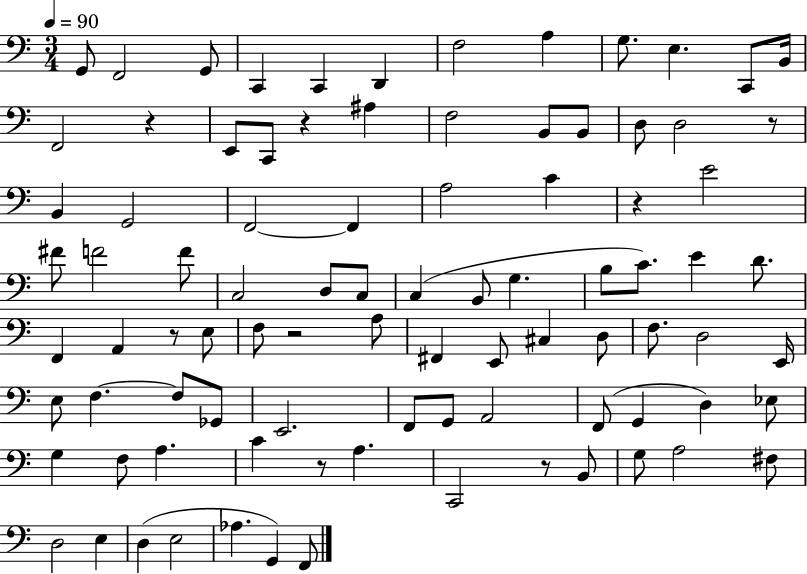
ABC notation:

X:1
T:
M:3/4
L:1/8
Q:1/4=90
K:C clef=bass
G,, F,,4 G,, | C,,2 C,,2 D,,2 | F,4 A,2 | G,3/2 E,3 C,, B,,/2 |
F,,4 z2 | E,, C,, z2 ^A,2 | F,4 B,, B,, | D, D,4 z |
B,,2 G,,4 | F,,4- F,,2 | A,4 C2 | z2 E4 |
^F =F4 =F | C,4 D, C, | (C,2 B,, G,3 | B, C3/2) E2 D3/2 |
F,,2 A,,2 z E, | F, z4 A, | ^F,,2 E,, ^C,2 D, | F,3/2 D,4 E,,/2 |
E, F,3- F, _G,, | E,,6 | F,, G,, A,,4 | (F,, G,,2 D,2) _E, |
G,2 F, A,3 | C2 z A,3 | C,,4 z B,, | G, A,4 ^F, |
D,4 E,2 | (D,2 E,4 | _A,3 G,,2) F,, |]